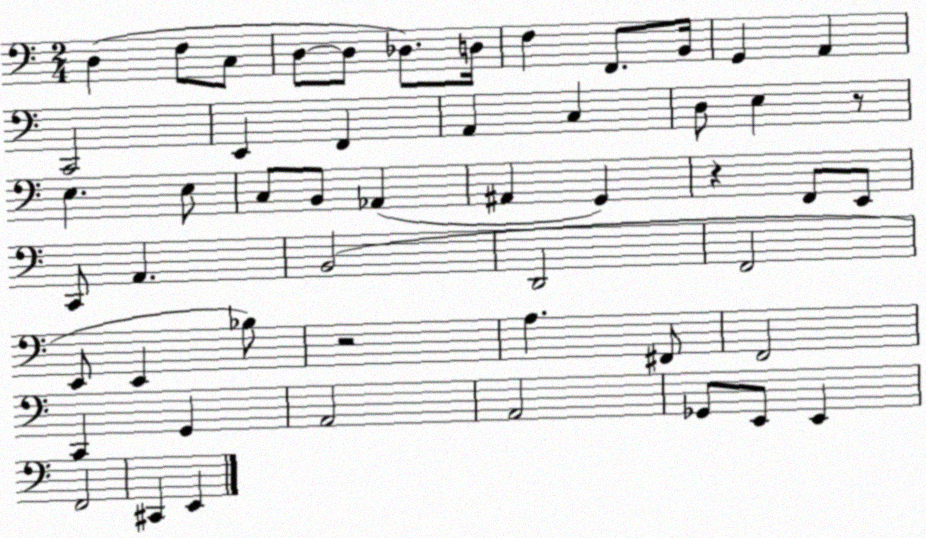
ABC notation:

X:1
T:
M:2/4
L:1/8
K:C clef=bass
(D,2 F, C, | D,- D, _D,3/2) =D,/2 | F,2 F,,3/2 B,,/2 | G,,2 A,,2 |
C,,4 | E,,2 F,,2 | A,,2 C,2 | D, E,2 z |
E,3 E, | C, B,, (_A,,2 | ^A,,2 G,,2) | z2 F,, E,, |
C,, A,,3 | (B,,4 | D,,4 | F,,4 |
E,, E,,2 _B,) | z4 | A,3 ^F,, | F,,4 |
C,,2 G,,2 | A,,4 | A,,4 | _G,, E,, E,,2 |
F,,4 | ^C,,2 E,,2 |]